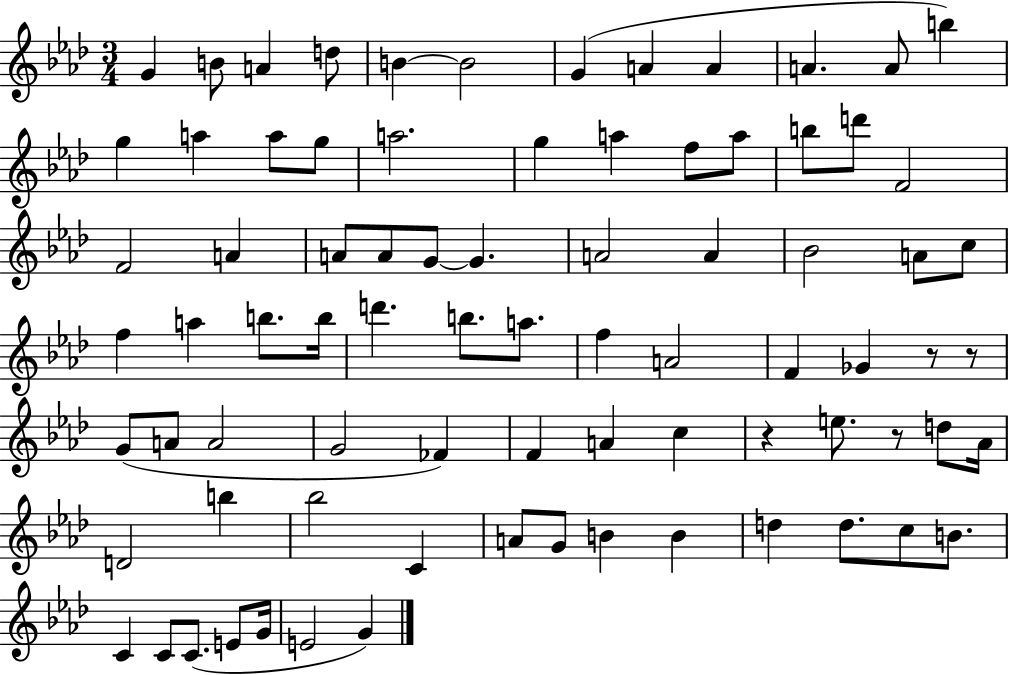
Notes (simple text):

G4/q B4/e A4/q D5/e B4/q B4/h G4/q A4/q A4/q A4/q. A4/e B5/q G5/q A5/q A5/e G5/e A5/h. G5/q A5/q F5/e A5/e B5/e D6/e F4/h F4/h A4/q A4/e A4/e G4/e G4/q. A4/h A4/q Bb4/h A4/e C5/e F5/q A5/q B5/e. B5/s D6/q. B5/e. A5/e. F5/q A4/h F4/q Gb4/q R/e R/e G4/e A4/e A4/h G4/h Fb4/q F4/q A4/q C5/q R/q E5/e. R/e D5/e Ab4/s D4/h B5/q Bb5/h C4/q A4/e G4/e B4/q B4/q D5/q D5/e. C5/e B4/e. C4/q C4/e C4/e. E4/e G4/s E4/h G4/q